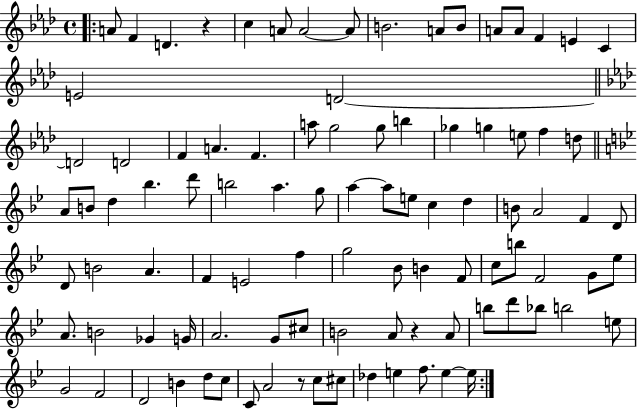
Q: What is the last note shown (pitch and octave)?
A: E5